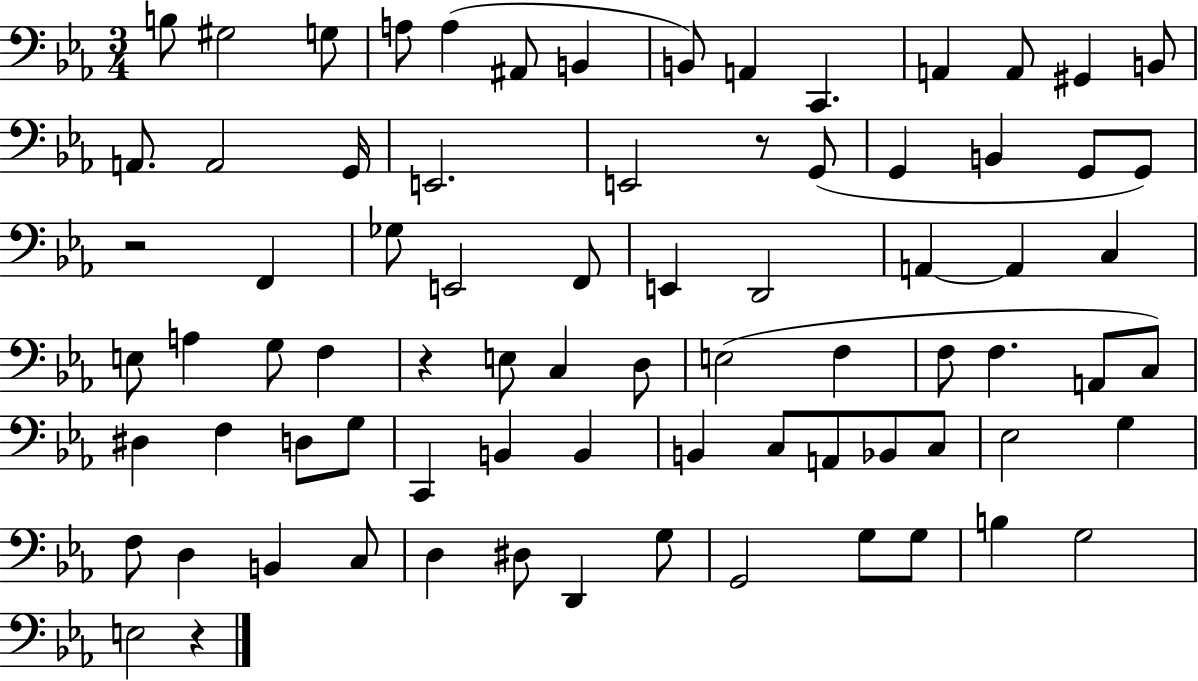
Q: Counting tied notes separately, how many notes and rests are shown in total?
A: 78